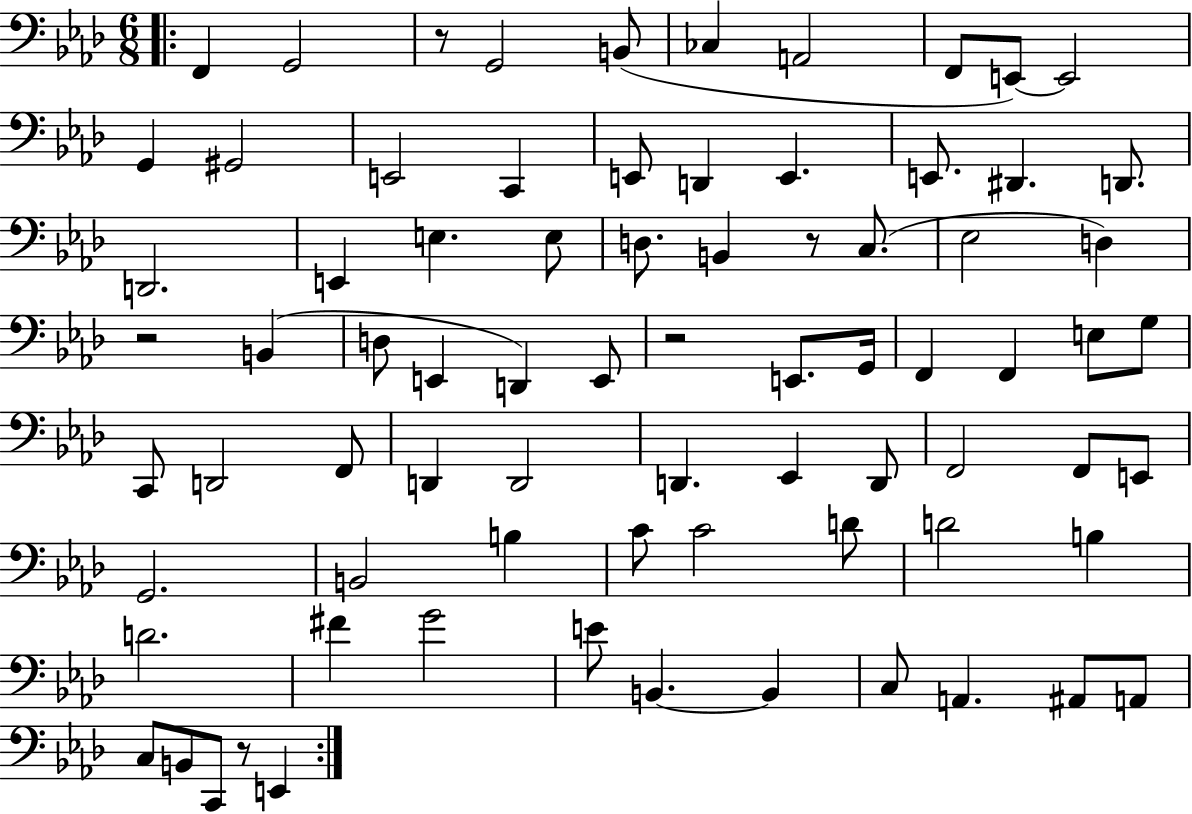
X:1
T:
M:6/8
L:1/8
K:Ab clef=bass
|: F,,2 G,,4 | z G,,4 (=B,, | _C,2 =A,,4 | F,, =E,,-) =E,,4 |
G,,2 ^G,,4 | =E,,4 C,,2 | =E,, =D,,2 =E,,3 | =E,,3/2 ^D,,3 =D,,3/2 |
=D,,6 | =E,,2 =E,3 =E, | =D,3/2 =B,,2 z (C,3/2 | E,4 =D,2) |
z4 (=B,,2 | =D, =E,,2 =D,,2) =E,, | z4 =E,,3/2 G,,/2 | F,,2 F,,2 =E, G, |
C,, =D,,4 F,, | =D,,2 =D,,4 | =D,,3 E,,2 =D,, | F,,4 F,, =E,, |
G,,6 | =B,,4 =B,2 | C C4 =D | =D4 =B,2 |
=D6 | ^F2 G4 | =E =B,,3- =B,,2 | C, =A,,3 ^A,, =A,, |
C, =B,, C,, z =E,,2 :|